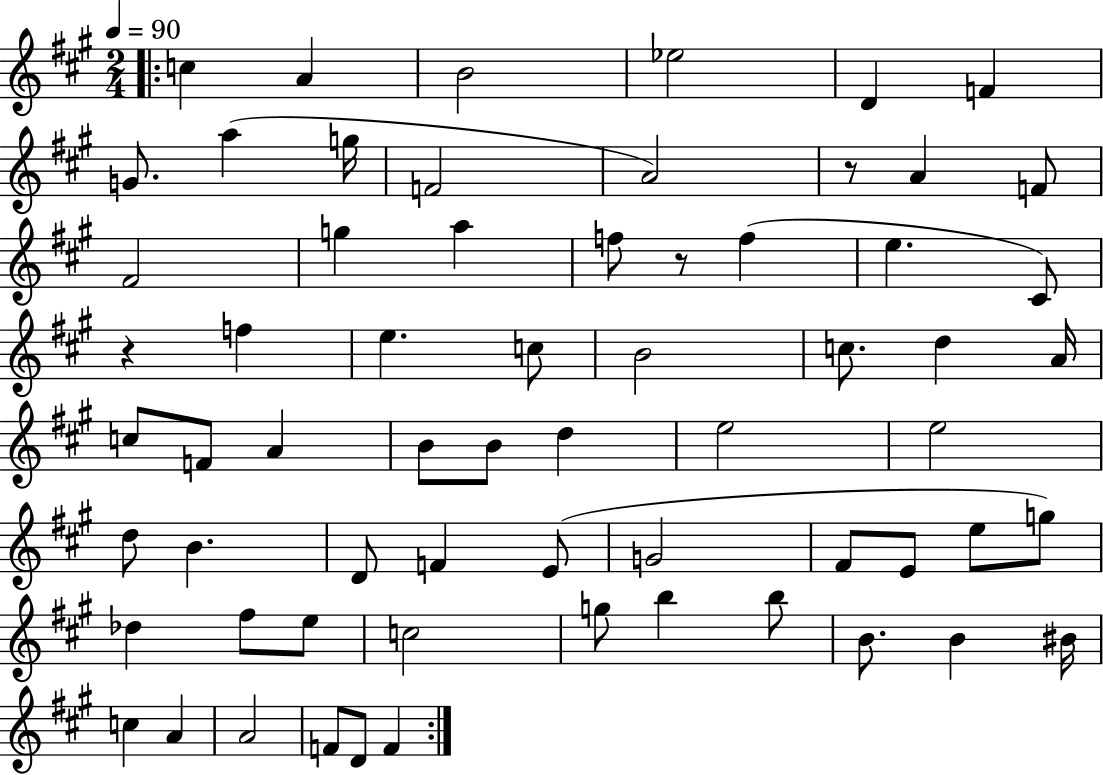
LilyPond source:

{
  \clef treble
  \numericTimeSignature
  \time 2/4
  \key a \major
  \tempo 4 = 90
  \repeat volta 2 { \bar ".|:" c''4 a'4 | b'2 | ees''2 | d'4 f'4 | \break g'8. a''4( g''16 | f'2 | a'2) | r8 a'4 f'8 | \break fis'2 | g''4 a''4 | f''8 r8 f''4( | e''4. cis'8) | \break r4 f''4 | e''4. c''8 | b'2 | c''8. d''4 a'16 | \break c''8 f'8 a'4 | b'8 b'8 d''4 | e''2 | e''2 | \break d''8 b'4. | d'8 f'4 e'8( | g'2 | fis'8 e'8 e''8 g''8) | \break des''4 fis''8 e''8 | c''2 | g''8 b''4 b''8 | b'8. b'4 bis'16 | \break c''4 a'4 | a'2 | f'8 d'8 f'4 | }
}